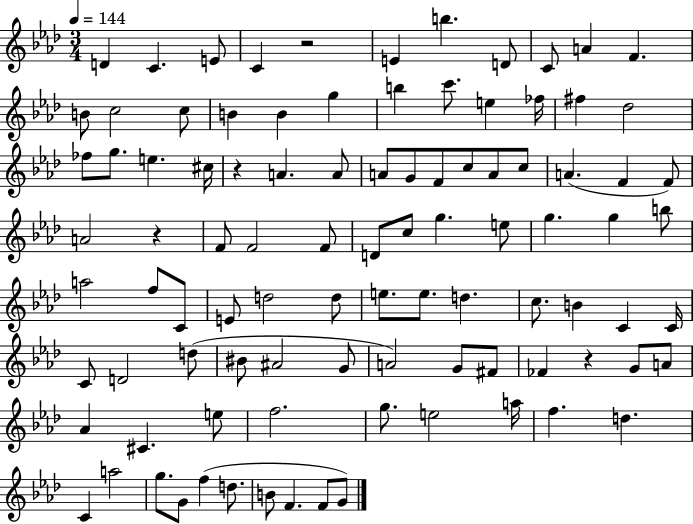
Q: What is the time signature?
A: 3/4